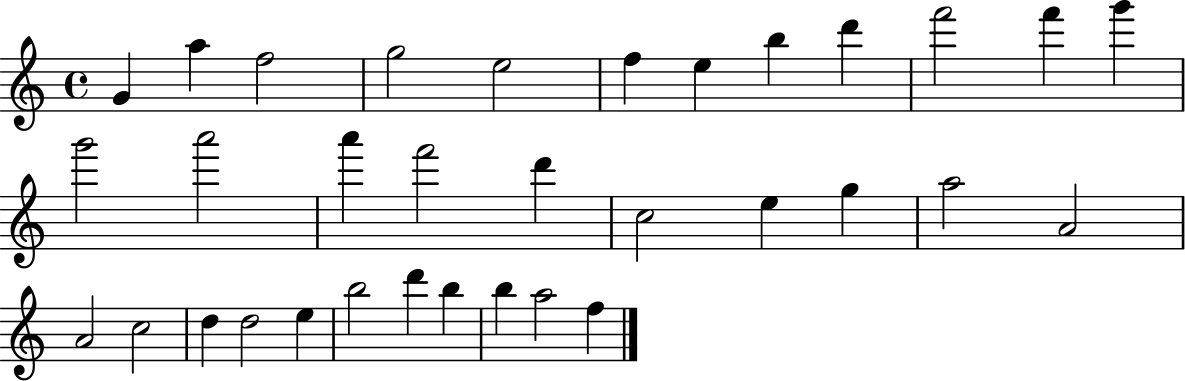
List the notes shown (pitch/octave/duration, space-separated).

G4/q A5/q F5/h G5/h E5/h F5/q E5/q B5/q D6/q F6/h F6/q G6/q G6/h A6/h A6/q F6/h D6/q C5/h E5/q G5/q A5/h A4/h A4/h C5/h D5/q D5/h E5/q B5/h D6/q B5/q B5/q A5/h F5/q